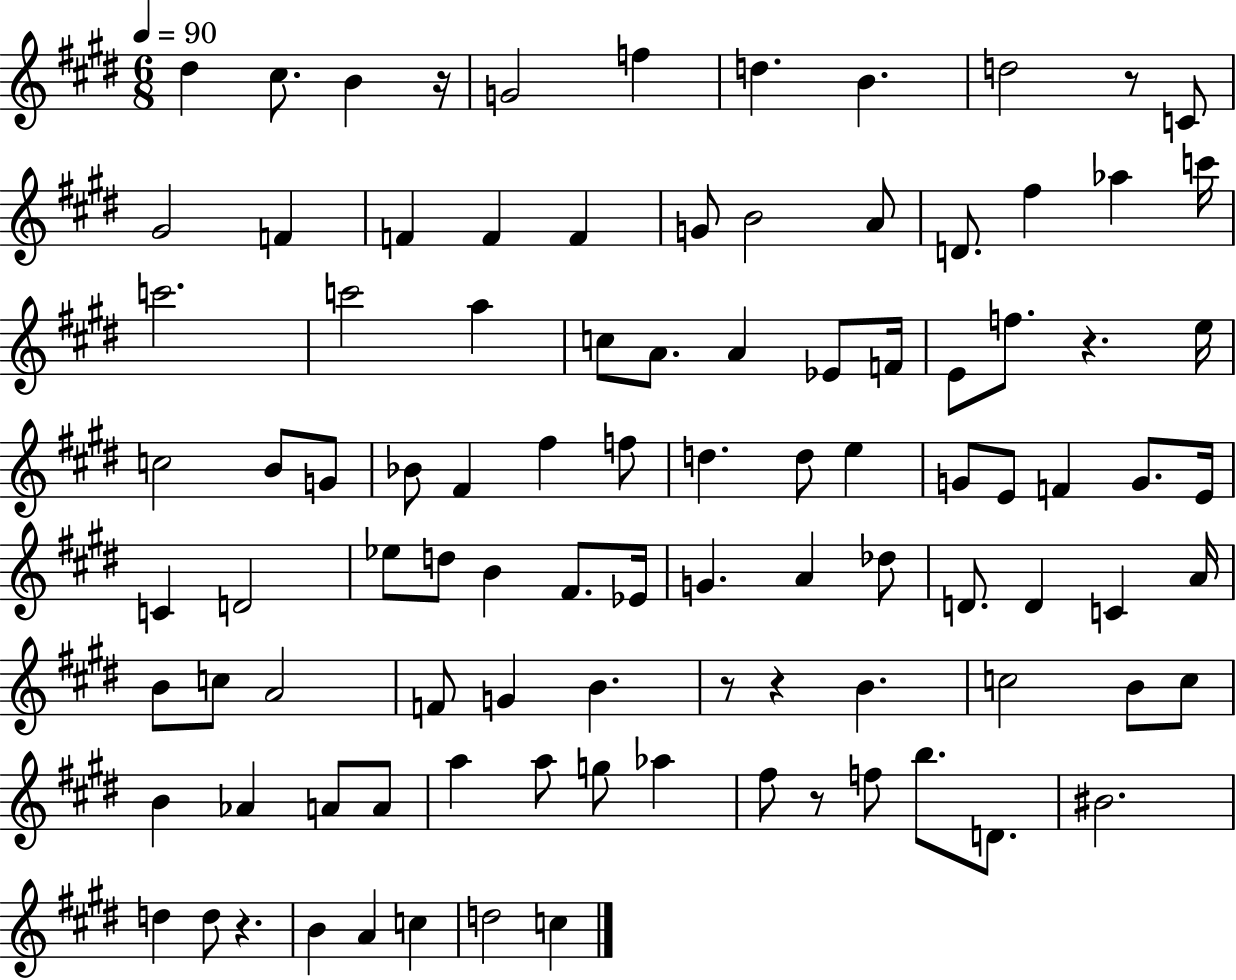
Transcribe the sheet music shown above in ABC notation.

X:1
T:
M:6/8
L:1/8
Q:1/4=90
K:E
d2 c3/2 B2 z/2 | =G4 =f2 | =d3 B3 | =d4 z =C |
G4 =F2 | =F2 =F2 =F2 | =G B4 A | =D3/2 f2 _a2 =c'/2 |
=c'6 | =c'4 a2 | =c A3/2 A2 _E =F/2 | E =f3/2 z3 e/2 |
=c4 B =G | _B F2 f2 =f | =d3 =d e2 | =G E =F2 =G3/2 E/2 |
=C2 =D4 | _e =d B2 F3/2 _E/2 | =G3 A2 _d | =D3/2 =D2 =C2 A/2 |
B =c A4 | =F =G2 B3 | z z2 B3 | =c4 B =c |
B2 _A2 =A =A | a2 a =g _a2 | f z =f b3/2 =D3/2 | ^B6 |
=d2 =d z3 | B2 A2 =c2 | =d4 =c2 |]